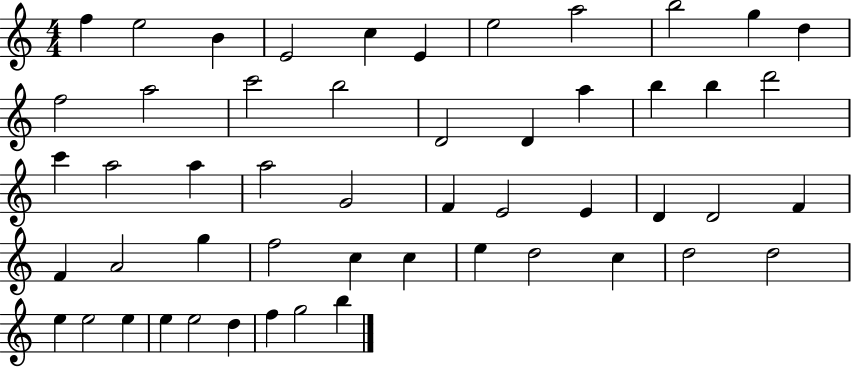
X:1
T:
M:4/4
L:1/8
K:C
f2 e4 B2 | E4 c2 E2 | e4 a4 | b4 g2 d2 |
f4 a4 | c'4 b4 | D4 D2 a2 | b2 b2 d'4 |
c'2 a4 a2 | a4 G4 | F2 E4 E2 | D2 D4 F2 |
F2 A4 g2 | f4 c2 c2 | e2 d4 c2 | d4 d4 |
e2 e4 e2 | e2 e4 d2 | f2 g4 b2 |]